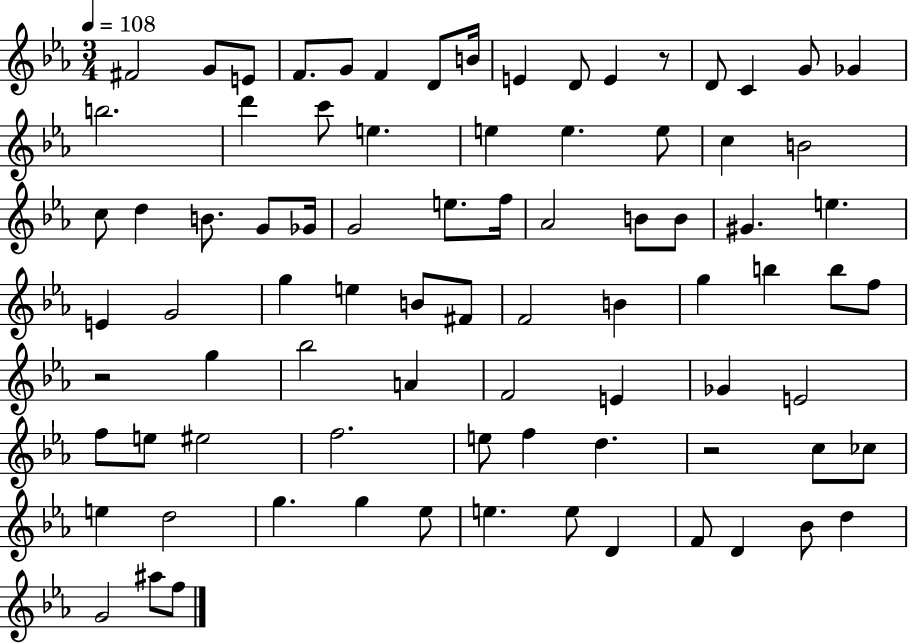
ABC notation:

X:1
T:
M:3/4
L:1/8
Q:1/4=108
K:Eb
^F4 G =E | F3/2 G F2 D =B/2 | =E2 D =E2 z | D C2 G _G2 |
=b6 | d'2 c' =e3 | =e2 =e3 =e | c2 =B4 |
c d2 =B3/2 G _G/2 | G4 =e3/2 f/2 | A4 =B =B | ^G3 =e3 |
=E2 G4 | g2 =e2 =B ^F | F4 =B2 | g2 =b2 =b f |
z4 g2 | b4 =A2 | F4 =E2 | _G2 =E4 |
f =e ^e4 | f6 | =e f2 d3 | z4 c _c |
=e2 d4 | g3 g2 e | =e3 =e D2 | F D2 B d2 |
G4 ^a f |]